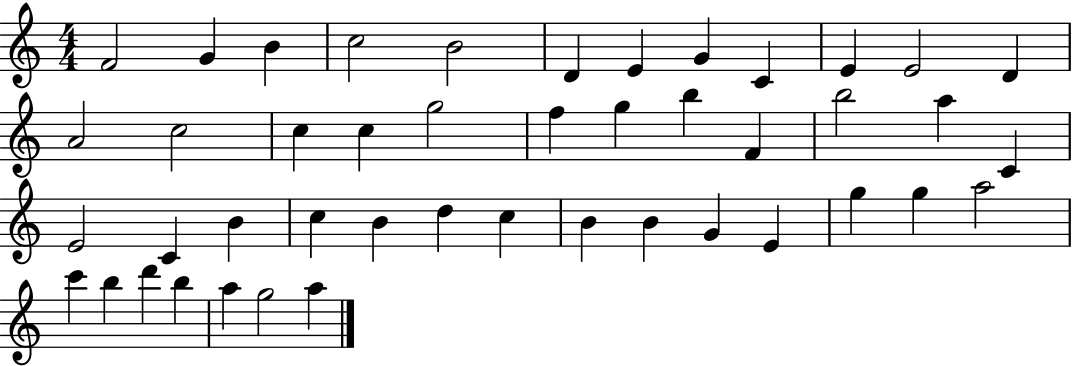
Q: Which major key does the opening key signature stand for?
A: C major